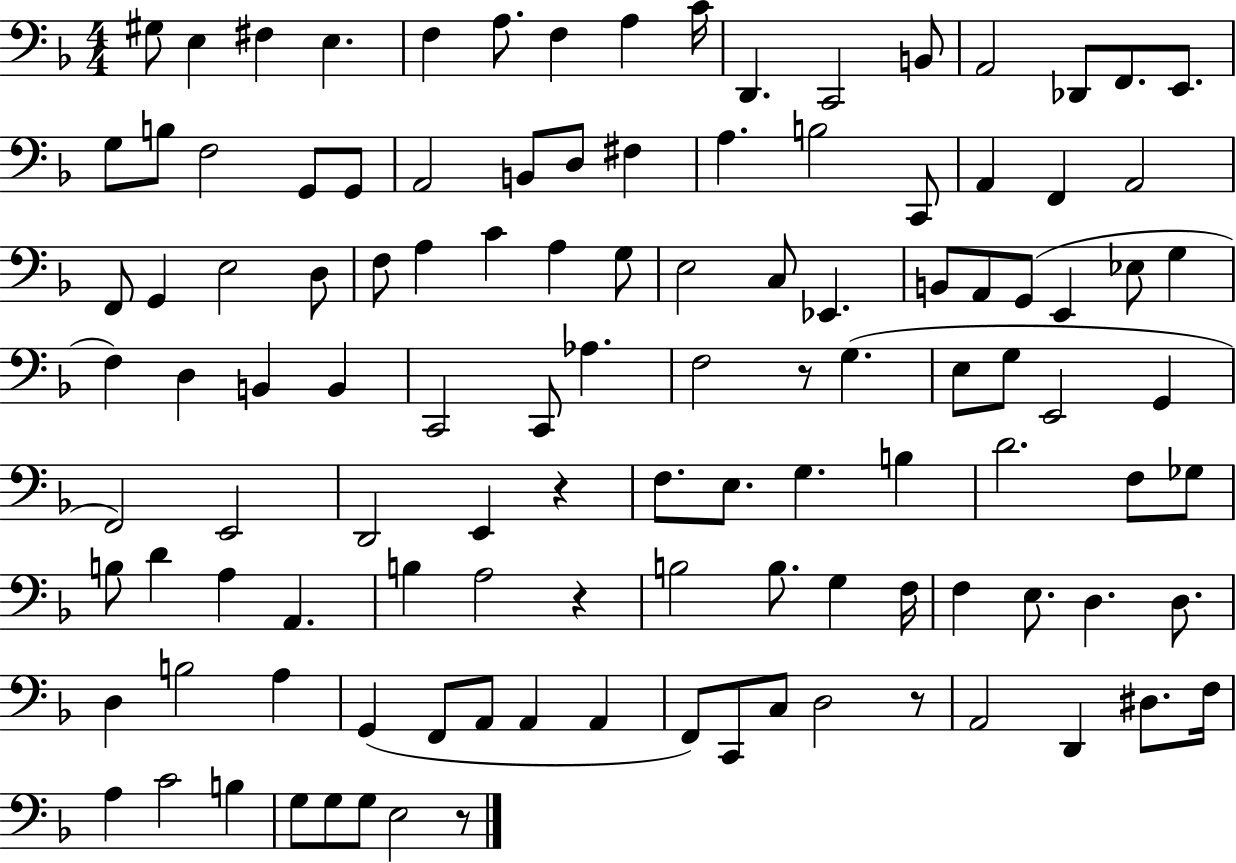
X:1
T:
M:4/4
L:1/8
K:F clef=bass
^G, E,2 ^F,2 E,3 | F,2 A,3/2 F,2 A,2 C/2 | D,,3 C,,4 =B,, | A,,4 _D,, F,,3/2 E,,3/2 |
G, =B, F,4 G,, G,, | A,,4 =B,, D, ^F,2 | A,3 =B,4 C,, | A,,2 F,,2 A,,4 |
F,, G,,2 E,4 D, | F, A,2 C2 A,2 G, | E,4 C, _E,,3 | =B,, A,, (G,, E,,2 _E, G,2 |
F,2) D,2 =B,,2 =B,,2 | C,,4 C,, _A,3 | F,4 z (G,3 | E, G, E,,4 G,,2 |
F,,4) E,,4 | D,,4 E,,2 z2 | F,3/2 E,3/2 G,3 =B,2 | D6 F, _G, |
=B, D2 A,2 A,,3 | =B,2 A,4 z2 | =B,4 =B,3/2 G,2 F,/2 | F,2 E,3/2 D,3 D,3/2 |
D,2 =B,4 A,2 | (G,,2 F,, A,, A,,2 A,,2 | F,,) C,, C, D,4 z | A,,4 D,,2 ^D,3/2 F,/2 |
A,2 C4 =B,2 | G, G, G, E,4 z |]